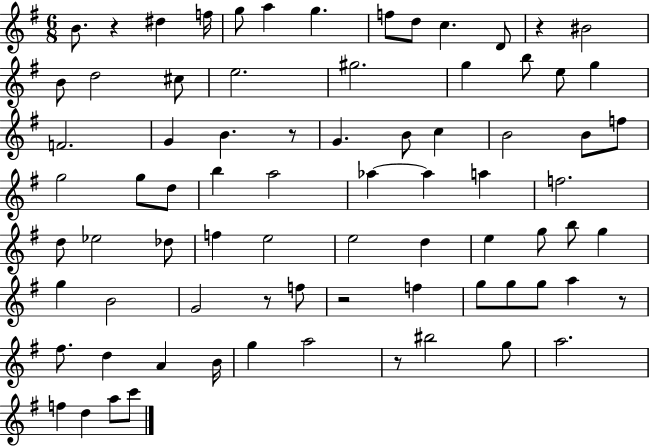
X:1
T:
M:6/8
L:1/8
K:G
B3/2 z2 ^d2 =f/2 | g a2 g3 | =f d c3 D | z2 ^B4 |
B d4 ^c | e6 | ^g6 | g2 b e g2 |
=F6 | G2 B3 z | G3 B c2 | B4 B =f |
g4 g d | b2 a4 | _a2- _a2 =a2 | =f6 |
d _e4 _d | =f2 e4 | e4 d2 | e2 g b g2 |
g2 B4 | G4 z =f | z4 =f2 | g g g a2 z |
f3/2 d2 A2 B/2 | g2 a4 | z ^b4 g | a6 |
=f2 d2 a c' |]